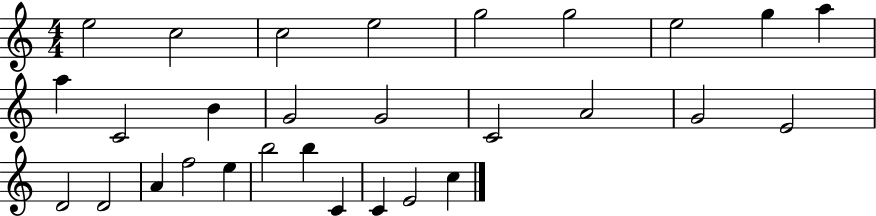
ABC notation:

X:1
T:
M:4/4
L:1/8
K:C
e4 c4 | c4 e4 | g4 g4 | e4 g2 a2 |
a2 C4 B2 | G4 G4 | C4 A4 | G4 E4 |
D4 D4 | A2 f4 e2 | b4 b2 C2 | C2 E4 c2 |]